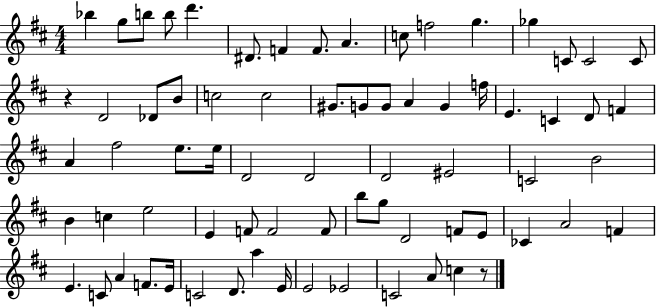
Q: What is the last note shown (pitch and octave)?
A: C5